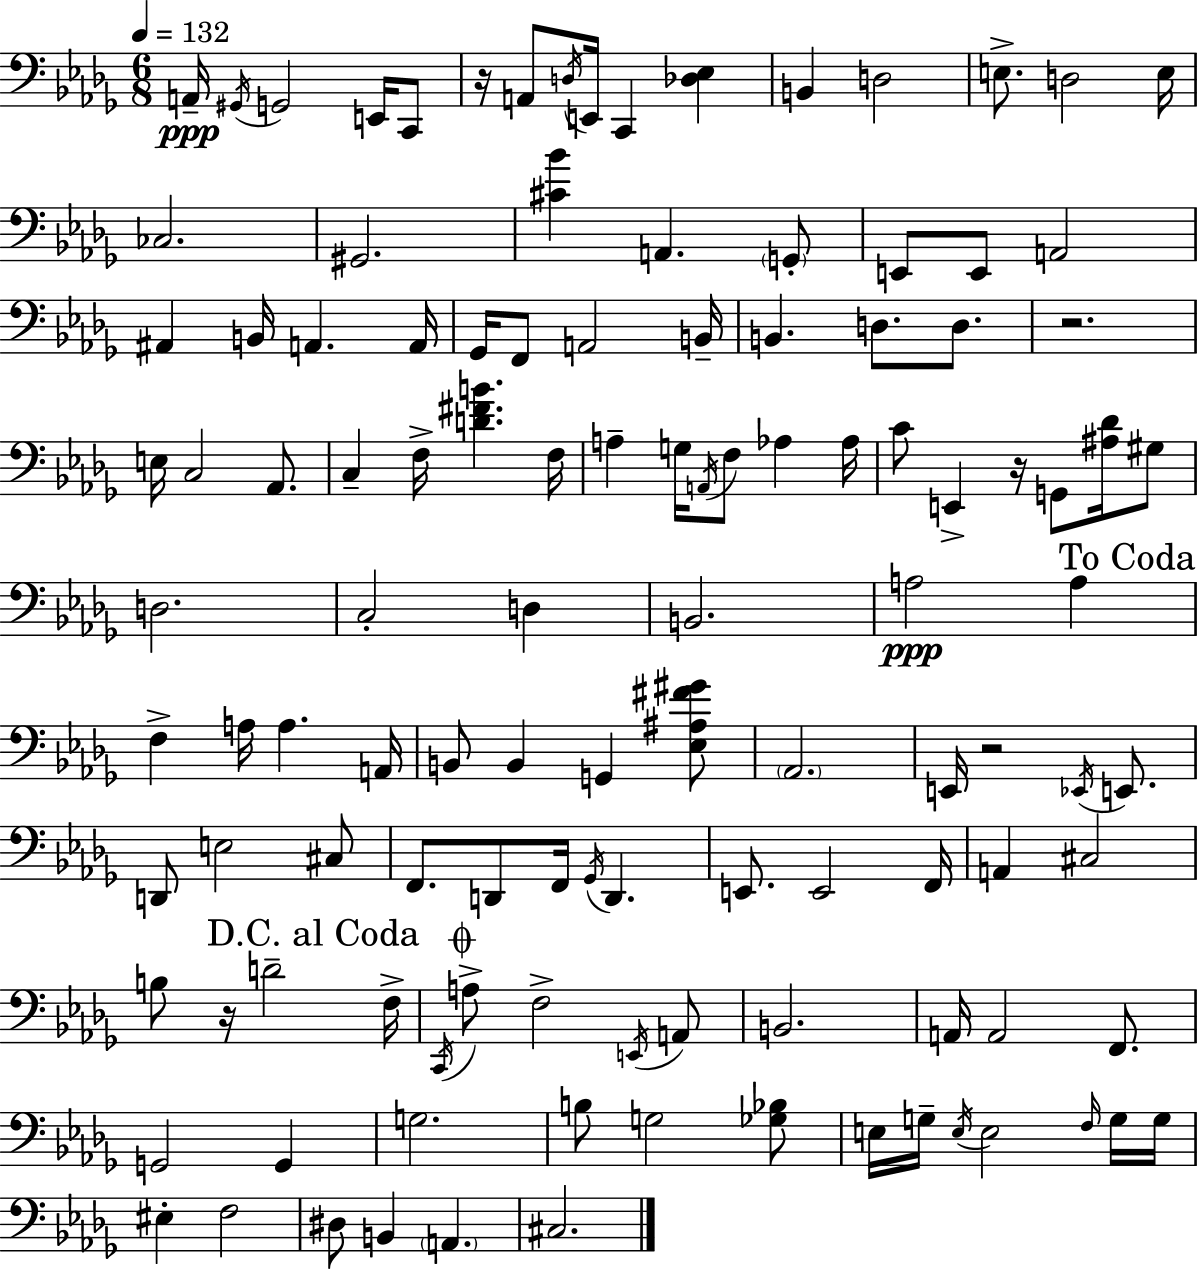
A2/s {G#2/s} G2/h E2/s C2/e R/s A2/e {D3/s} E2/s C2/q [Db3,Eb3]/q B2/q D3/h E3/e. D3/h E3/s Cb3/h. G#2/h. [C#4,Bb4]/q A2/q. G2/e E2/e E2/e A2/h A#2/q B2/s A2/q. A2/s Gb2/s F2/e A2/h B2/s B2/q. D3/e. D3/e. R/h. E3/s C3/h Ab2/e. C3/q F3/s [D4,F#4,B4]/q. F3/s A3/q G3/s {A2/s} F3/e Ab3/q Ab3/s C4/e E2/q R/s G2/e [A#3,Db4]/s G#3/e D3/h. C3/h D3/q B2/h. A3/h A3/q F3/q A3/s A3/q. A2/s B2/e B2/q G2/q [Eb3,A#3,F#4,G#4]/e Ab2/h. E2/s R/h {Eb2/s} E2/e. D2/e E3/h C#3/e F2/e. D2/e F2/s {Gb2/s} D2/q. E2/e. E2/h F2/s A2/q C#3/h B3/e R/s D4/h F3/s {C2/s} A3/e F3/h {E2/s} A2/e B2/h. A2/s A2/h F2/e. G2/h G2/q G3/h. B3/e G3/h [Gb3,Bb3]/e E3/s G3/s {E3/s} E3/h {F3/s} G3/s G3/s E#3/q F3/h D#3/e B2/q A2/q. C#3/h.